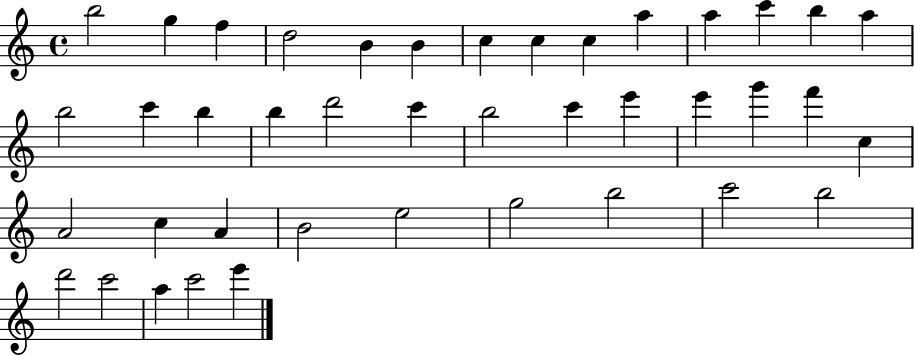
B5/h G5/q F5/q D5/h B4/q B4/q C5/q C5/q C5/q A5/q A5/q C6/q B5/q A5/q B5/h C6/q B5/q B5/q D6/h C6/q B5/h C6/q E6/q E6/q G6/q F6/q C5/q A4/h C5/q A4/q B4/h E5/h G5/h B5/h C6/h B5/h D6/h C6/h A5/q C6/h E6/q